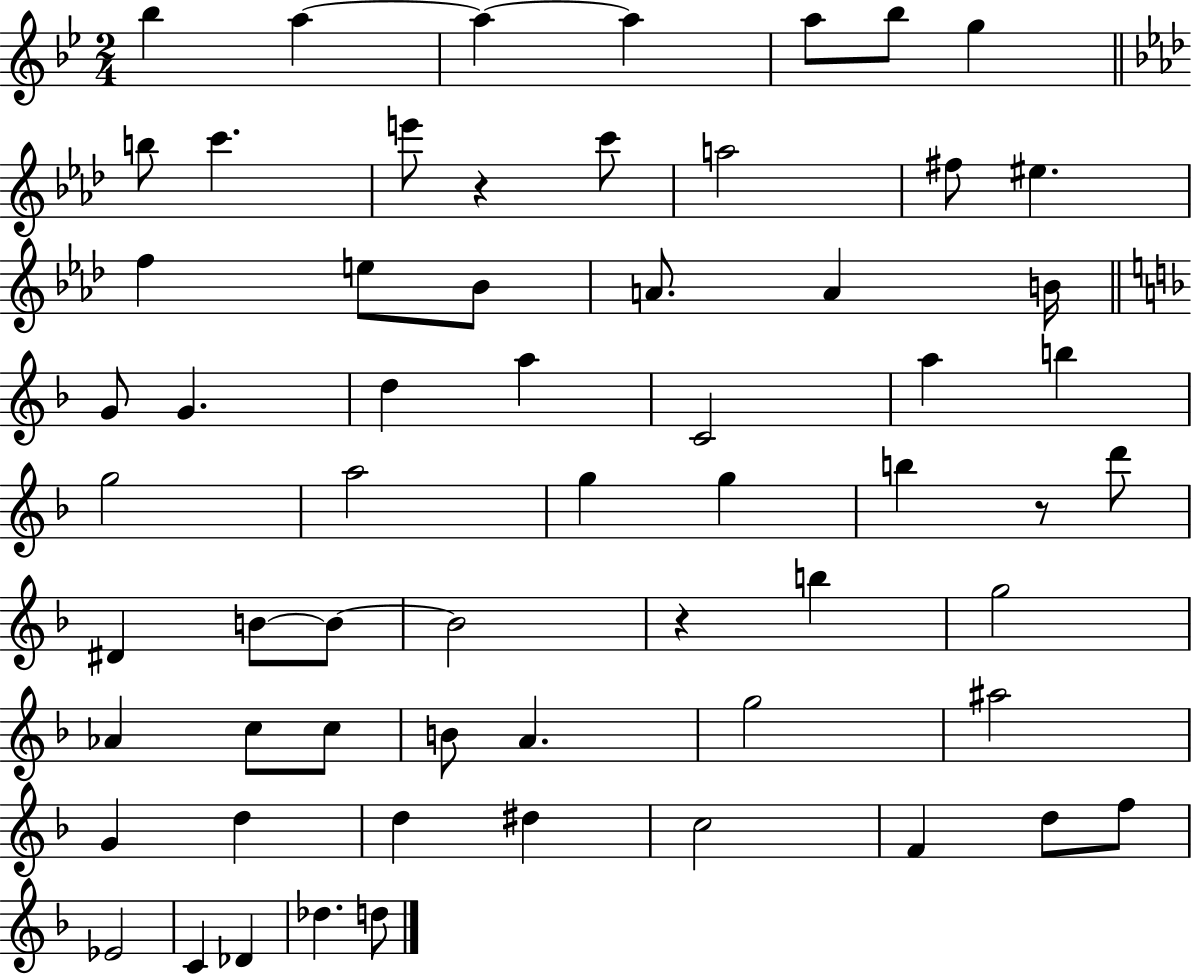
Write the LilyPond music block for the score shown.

{
  \clef treble
  \numericTimeSignature
  \time 2/4
  \key bes \major
  bes''4 a''4~ | a''4~ a''4 | a''8 bes''8 g''4 | \bar "||" \break \key f \minor b''8 c'''4. | e'''8 r4 c'''8 | a''2 | fis''8 eis''4. | \break f''4 e''8 bes'8 | a'8. a'4 b'16 | \bar "||" \break \key f \major g'8 g'4. | d''4 a''4 | c'2 | a''4 b''4 | \break g''2 | a''2 | g''4 g''4 | b''4 r8 d'''8 | \break dis'4 b'8~ b'8~ | b'2 | r4 b''4 | g''2 | \break aes'4 c''8 c''8 | b'8 a'4. | g''2 | ais''2 | \break g'4 d''4 | d''4 dis''4 | c''2 | f'4 d''8 f''8 | \break ees'2 | c'4 des'4 | des''4. d''8 | \bar "|."
}